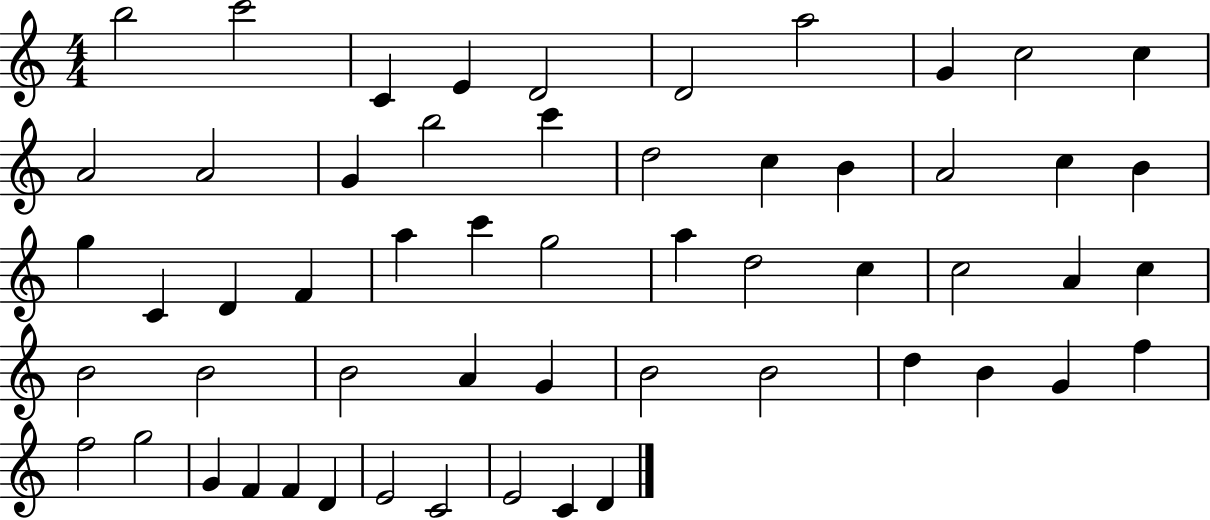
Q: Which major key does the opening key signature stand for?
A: C major